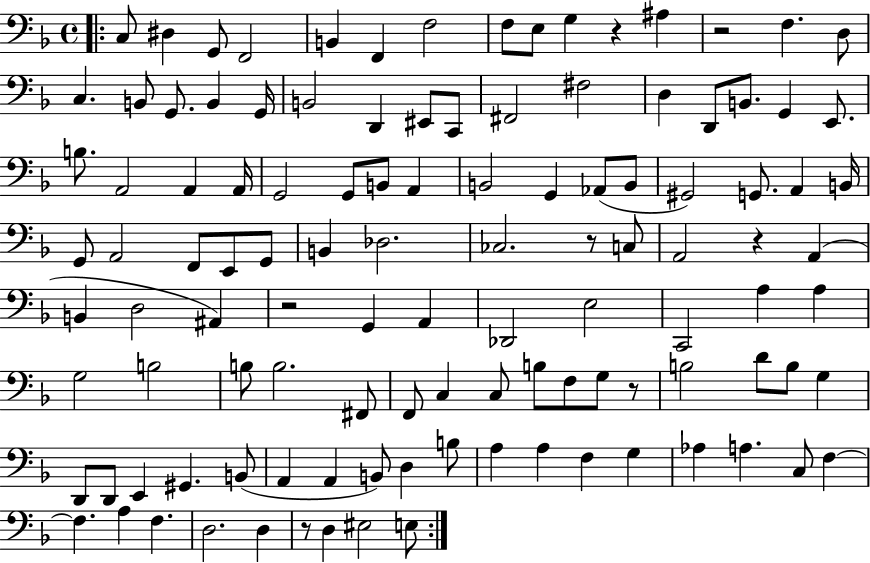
X:1
T:
M:C
L:1/8
K:F clef=bass
|: C, ^D,2 G,, F,,4 | =B,,2 F,,2 F,4 | F, E, G,2 z2 ^A,2 | z4 F,3 D, |
C,3 =B,, G,,3/2 =B,,2 G,,/2 | =B,,4 D,,2 ^E,, C,, | ^F,,4 ^F,4 | D,2 D,, =B,,3/2 G,,2 E,,3/2 |
=B,3/2 A,,4 A,,2 A,,/2 | G,,4 G,, =B,, A,,2 | =B,,4 G,,2 (_A,, =B,, | ^G,,4) =G,,3/2 A,,2 =B,,/2 |
G,, A,,4 F,, E,, G,, | =B,,2 _D,6 | _C,6 z =C, | A,,4 z2 (A,,2 |
=B,,2 D,4 ^A,,2) | z4 G,,2 A,,2 | _D,,4 E,4 | C,,4 A,2 A,2 |
G,4 =B,4 | =B, =B,6 ^F,, | F,, C,2 C, =B, F, G, z | =B,4 D =B, G,2 |
D,, D,, E,,2 ^G,,3 (=B,, | A,,2 A,,2 =B,,) D,2 =B, | A,2 A,2 F,2 G,2 | _A,2 =A,3 C, F,2- |
F,3 A,2 F,3 | D,6 D,2 | z D,2 ^E,4 =E, :|